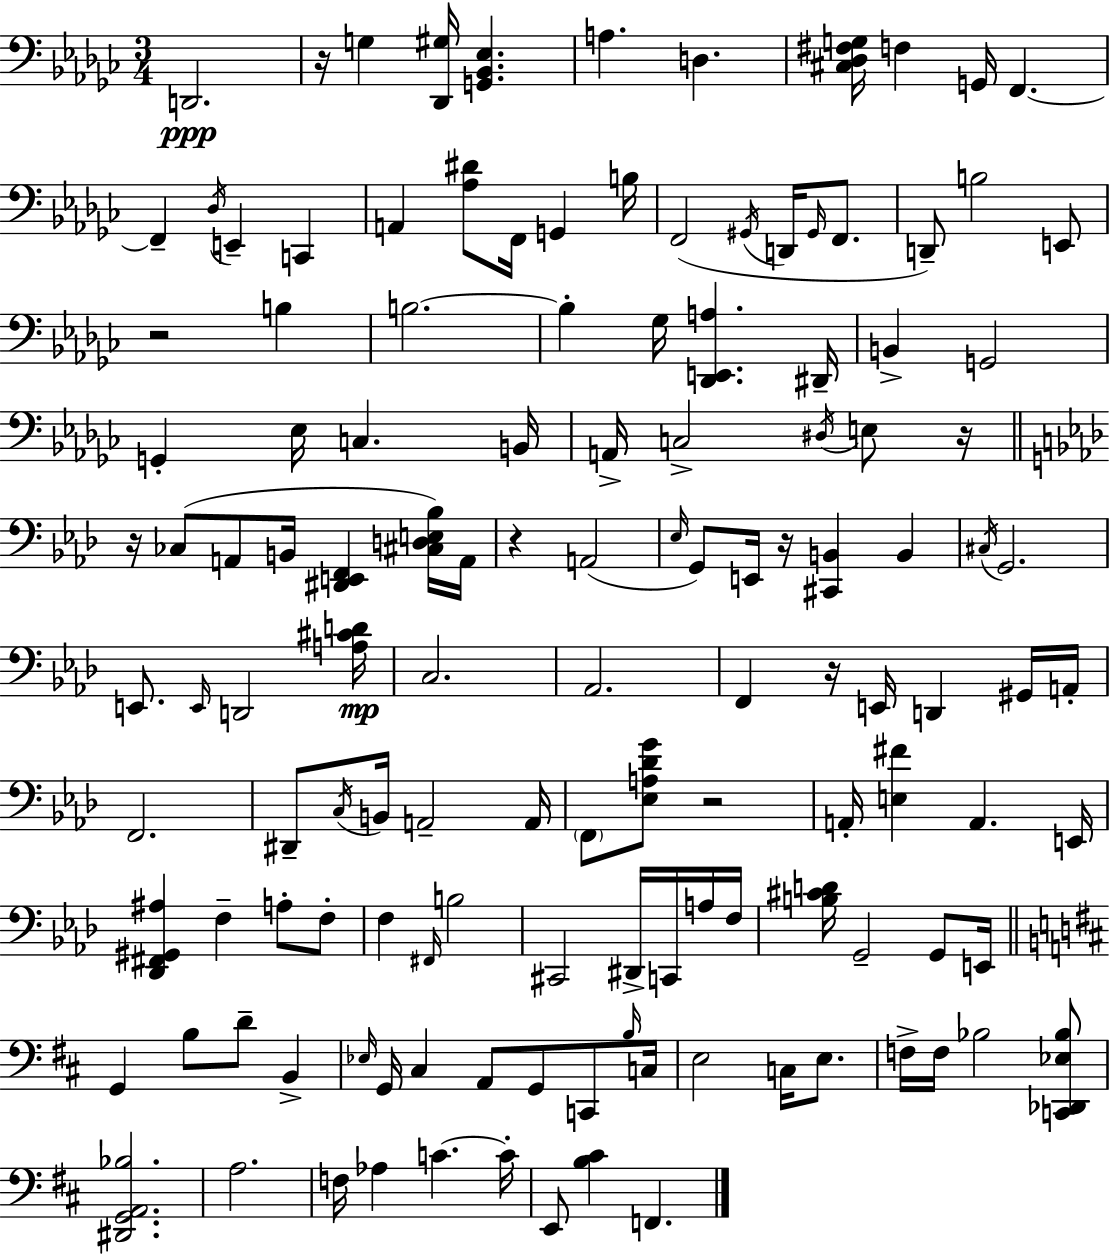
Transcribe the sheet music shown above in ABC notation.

X:1
T:
M:3/4
L:1/8
K:Ebm clef=bass
!ppp!=D,,6 | z/2 =G,2 [D,,^G,]/2 [=G,,B,,E,]3 | =A,3 =D,3 | [^C,D,^F,=G,]/2 =F,2 =G,,/2 =F,,3- |
!tenuto!F,,2 {/D,/2} !tenuto!=E,,2 =C,,2 | =A,,2 [_A,^D] F,,/2 =G,,2 =B,/2 | (F,,4 {/^G,,/2} =D,,/2 {^G,,/2} F,,3/2 | !tenuto!=D,,) =B,4 =E,, |
z4 =B,2 | =B,6- | .=B,2 G,/2 [D,,=E,,=A,]3 !tenuto!^D,,/2 | !accent!=B,,2 =G,,4 |
.=G,,2 E,/2 =C,3 =B,,/2 | !accent!=A,,/2 !accent!=C,4 {/^D,/2} =E, z/2 ||
K:Ab clef=bass
z/2 (_C, =A,, =B,,/2 [^D,,=E,,F,,]2 [^C,=D,=E,_B,]/2) =A,,/2 | z2 (=A,,4 | {E,/2} G,,) =E,,/2 z/2 [^C,,=B,,]2 =B,,2 | {/^C,/2} G,,6 |
=E,,3/2 {=E,,/2} =D,,4 !mp![=A,^C=D]/2 | C,6 | A,,6 | F,,2 z/2 =E,,/2 =D,,2 ^G,,/2 .=A,,/2 |
F,,6 | !tenuto!^D,, {/C,/2} =B,,/2 !tenuto!=A,,4 =A,,/2 | F,, [E,=A,DG] z4 | .=A,,/2 [=E,^F]2 =A,,3 =E,,/2 |
[D,,^F,,^G,,^A,]2 !tenuto!=F,2 .=A, .=F, | F,2 {^F,,/2} =B,4 | ^C,,4 !accent!^D,,/2 =C,,/2 =A,/2 F,/2 | [=B,^C=D]/2 !tenuto!G,,4 G,, =E,,/2 ||
K:D clef=bass
G,,2 B, !tenuto!D !accent!B,,2 | {_E,/2} G,,/2 C,2 A,, G,, =C,, {B,/2} =C,/2 | E,4 =C,/2 E,3/2 | !accent!=F,/2 =F,/2 _B,4 [=C,,_D,,_E,_B,] |
[^D,,G,,A,,_B,]6 | A,6 | =F,/2 _A,2 =C3- .=C/2 | E,, [B,C]2 =F,,3 |]